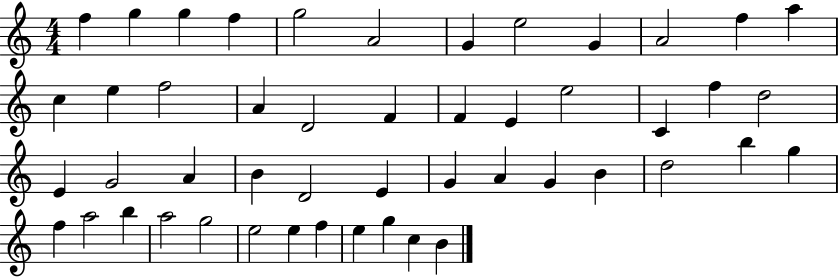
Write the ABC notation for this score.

X:1
T:
M:4/4
L:1/8
K:C
f2 g2 g2 f2 | g4 A4 | G2 e4 G2 | A4 f2 a2 |
c2 e2 f4 | A2 D4 F2 | F2 E2 e4 | C2 f2 d4 |
E2 G4 A2 | B2 D4 E2 | G2 A2 G2 B2 | d4 b2 g2 |
f2 a4 b2 | a4 g4 | e4 e2 f2 | e2 g2 c2 B2 |]